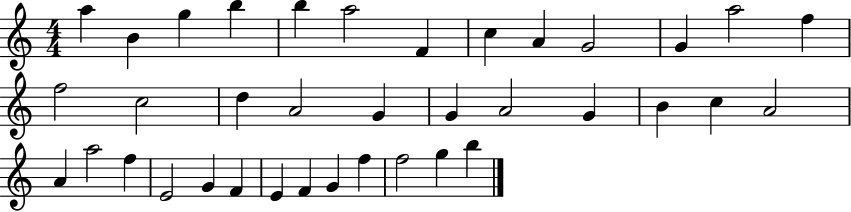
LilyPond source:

{
  \clef treble
  \numericTimeSignature
  \time 4/4
  \key c \major
  a''4 b'4 g''4 b''4 | b''4 a''2 f'4 | c''4 a'4 g'2 | g'4 a''2 f''4 | \break f''2 c''2 | d''4 a'2 g'4 | g'4 a'2 g'4 | b'4 c''4 a'2 | \break a'4 a''2 f''4 | e'2 g'4 f'4 | e'4 f'4 g'4 f''4 | f''2 g''4 b''4 | \break \bar "|."
}